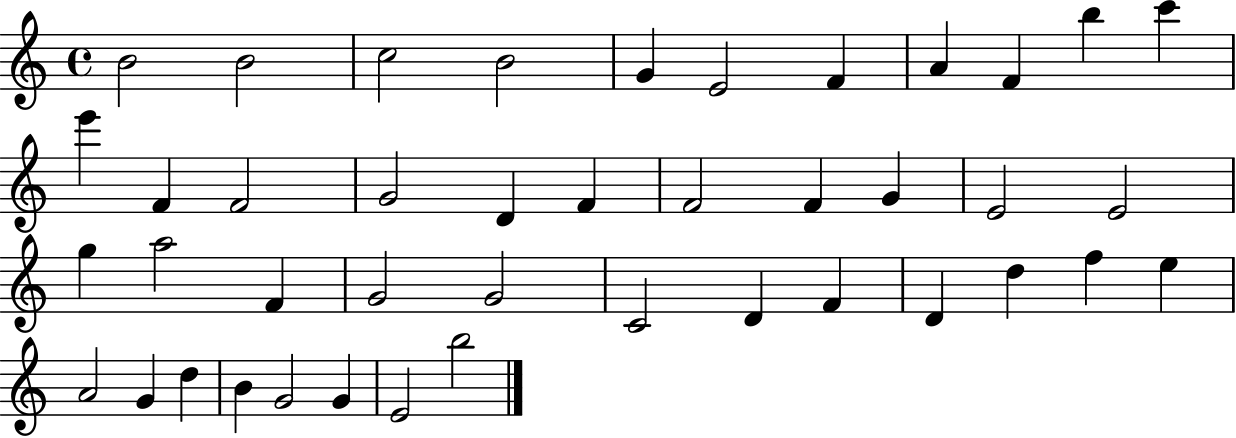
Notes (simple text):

B4/h B4/h C5/h B4/h G4/q E4/h F4/q A4/q F4/q B5/q C6/q E6/q F4/q F4/h G4/h D4/q F4/q F4/h F4/q G4/q E4/h E4/h G5/q A5/h F4/q G4/h G4/h C4/h D4/q F4/q D4/q D5/q F5/q E5/q A4/h G4/q D5/q B4/q G4/h G4/q E4/h B5/h